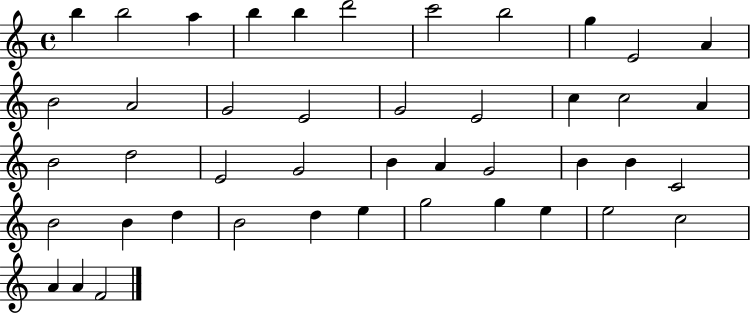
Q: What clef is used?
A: treble